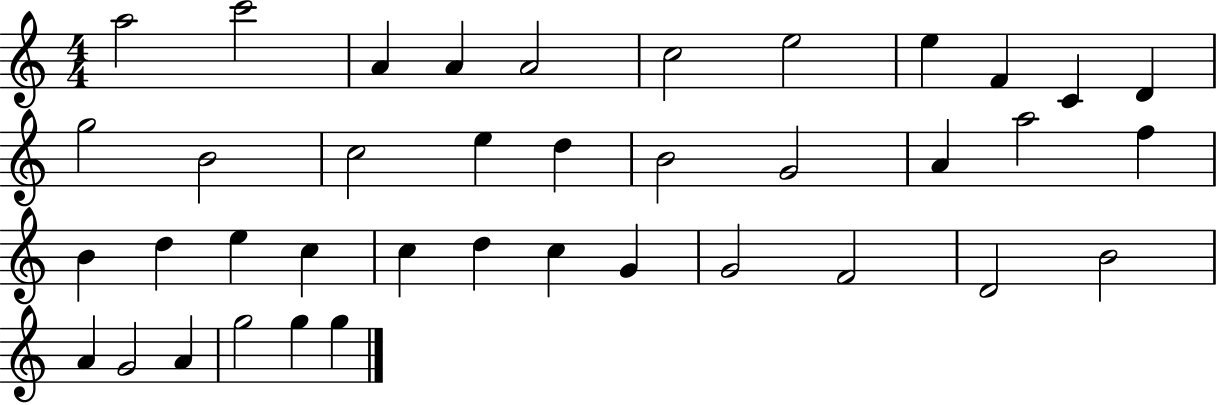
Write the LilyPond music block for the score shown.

{
  \clef treble
  \numericTimeSignature
  \time 4/4
  \key c \major
  a''2 c'''2 | a'4 a'4 a'2 | c''2 e''2 | e''4 f'4 c'4 d'4 | \break g''2 b'2 | c''2 e''4 d''4 | b'2 g'2 | a'4 a''2 f''4 | \break b'4 d''4 e''4 c''4 | c''4 d''4 c''4 g'4 | g'2 f'2 | d'2 b'2 | \break a'4 g'2 a'4 | g''2 g''4 g''4 | \bar "|."
}